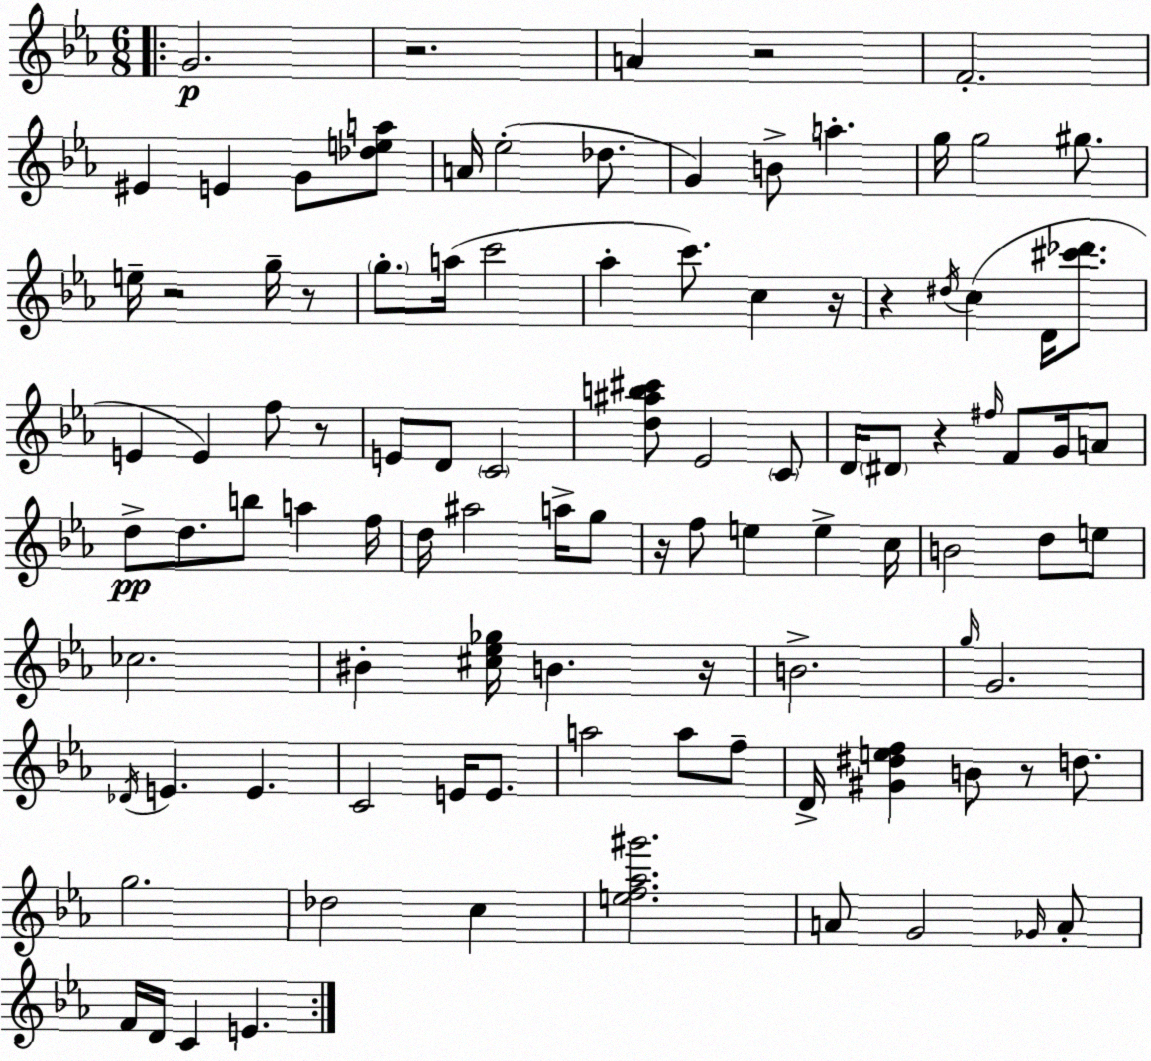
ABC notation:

X:1
T:
M:6/8
L:1/8
K:Eb
|: !p!G6 | z6 | =A2 z4 | .F6 |
^E2 =E2 G [_d=e=a] | =A/2 (.e4 _d3/2 | G2) !accent!=B .=a3 | g/2 g4 ^g3/2 |
!tenuto!=e/2 z4 !tenuto!g/2 z | .g3/2 (=a/2 c'4 | .a2 c'3/2) c2 z/2 | z2 {/^d/2} (c2 =D/2 [^c'_d']3/2 |
=E2 =E2) f z | =E D C4 | [d^a=b^c'] E4 =C | D/2 ^D z2 {^f/2} =F G/2 =A |
!pp!!accent!d d3/2 =b =a2 f/2 | d/2 ^a4 !accent!=a/2 g | z/2 f =e2 !accent!=e2 c/2 | =B4 d =e |
_c6 | .^B2 [^ce_g]/2 =B3 z/2 | !accent!=B6 | {g/2} G6 |
{/_D/2} =E3 =E3 | C4 =E/2 =E3/2 | =a4 =a !tenuto!f | !accent!D/2 [^G^d=ef]2 =B z =d3/2 |
g6 | _d4 c2 | [=efa^g']6 | =A G4 {_G/2} .=A |
F/2 D/2 C2 =E3 :|